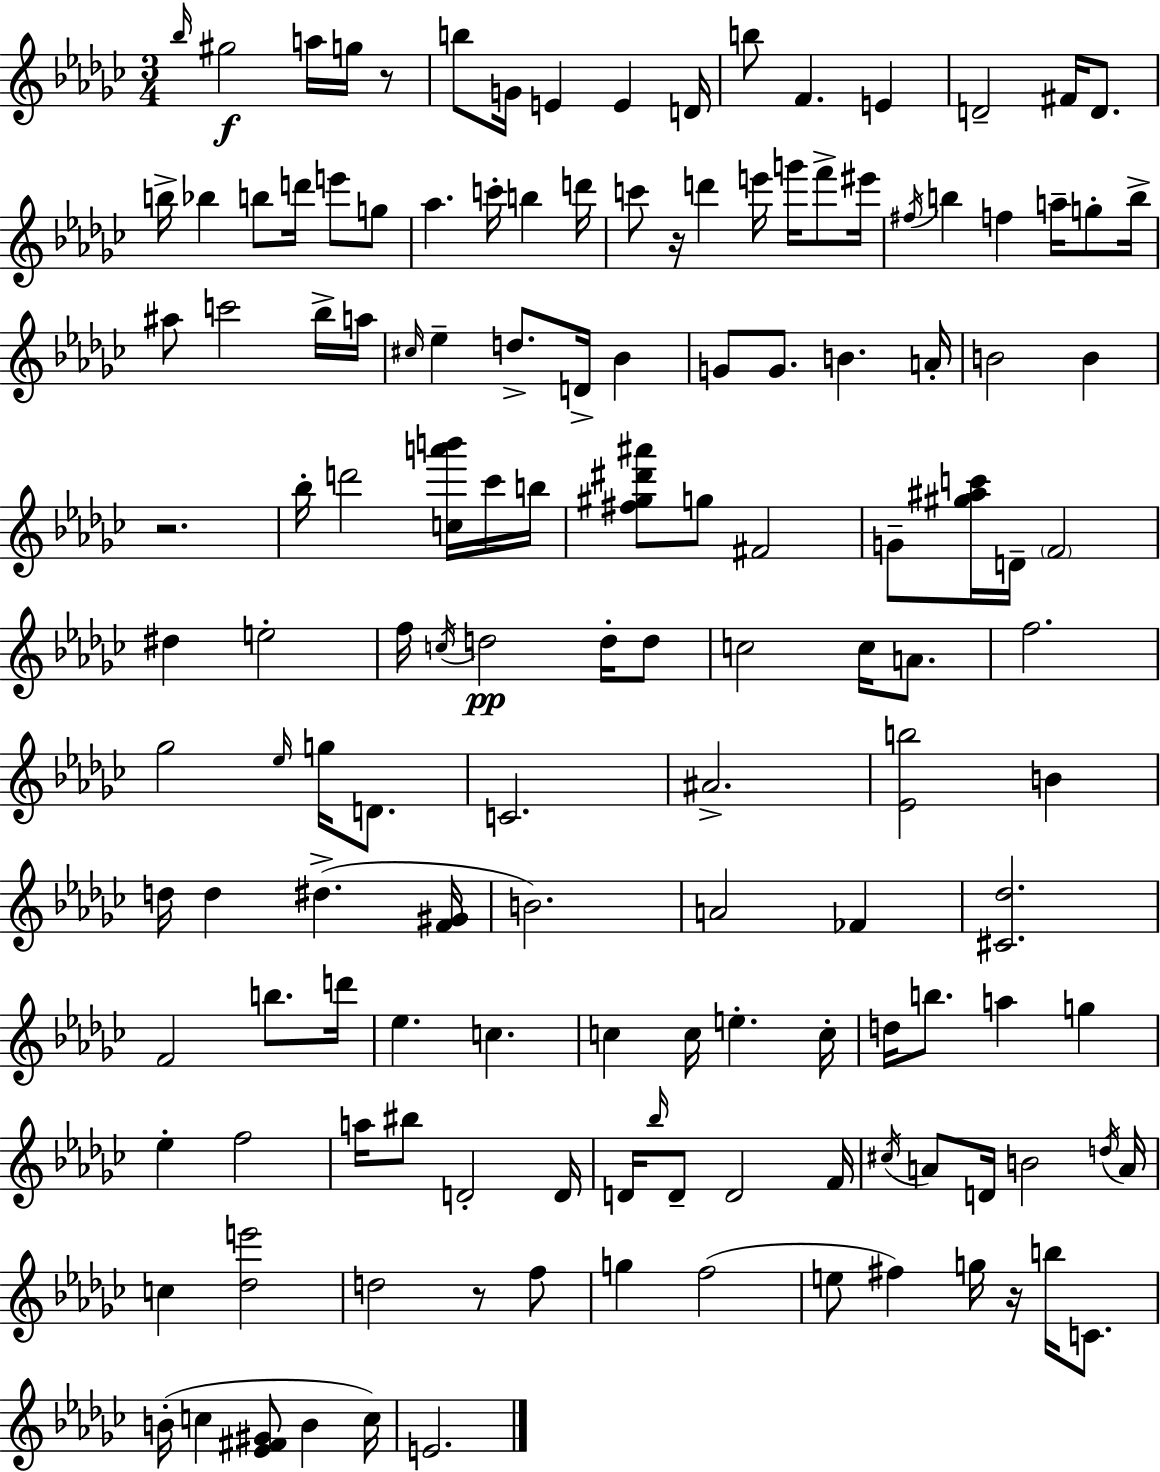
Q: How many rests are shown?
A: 5